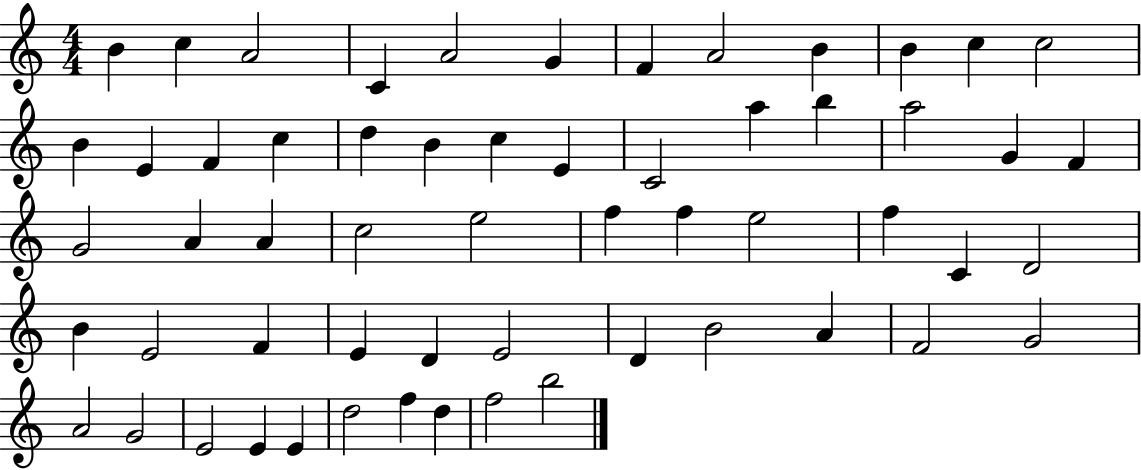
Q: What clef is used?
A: treble